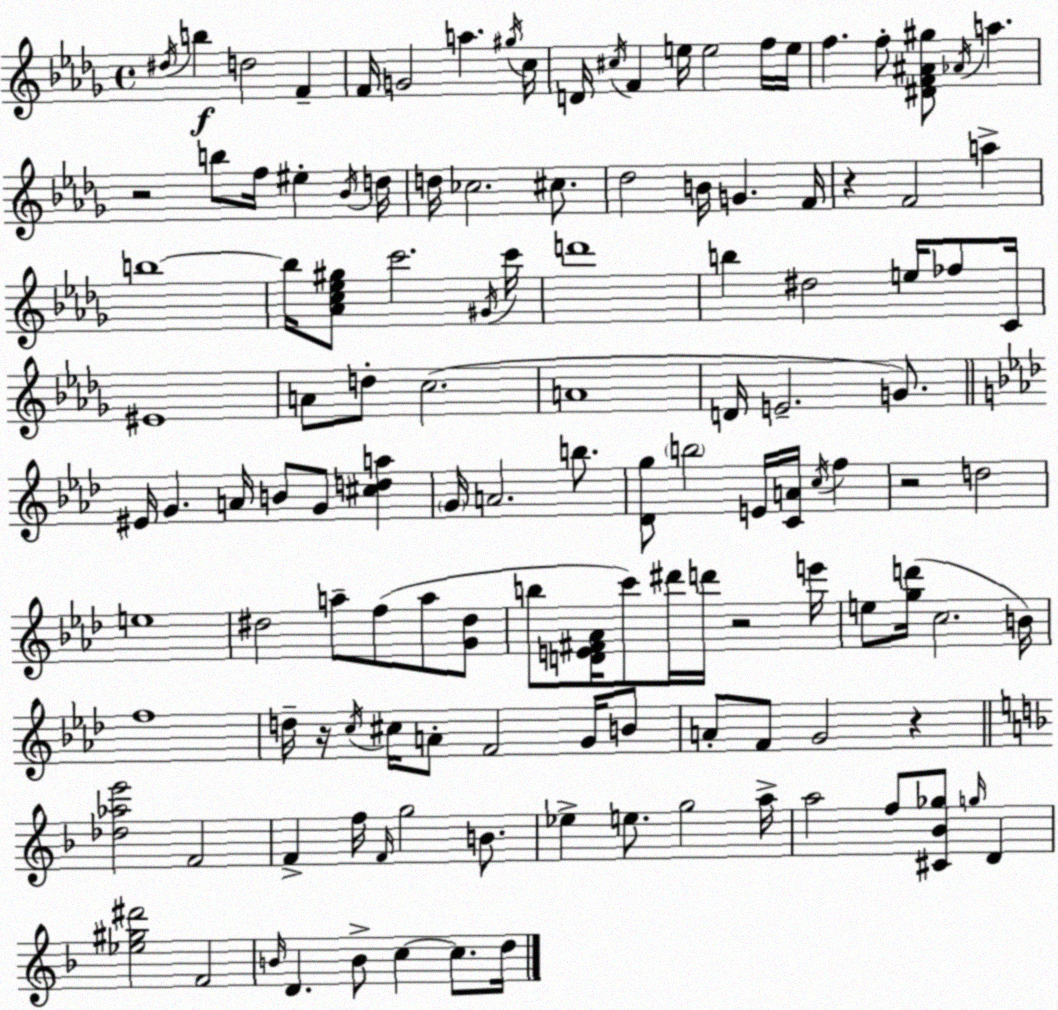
X:1
T:
M:C
L:1/8
K:Bbm
{/^d/2} !f!=b2 =d4 !tenuto!F2 | F/2 =G4 =a3 {/^g/2} c/2 | =D/2 {/^c/2} F2 =e/2 =e4 f/2 =e/2 | f3 .f [^DF^A^g] {/_A/2} =a3 |
z4 =b f/2 .^e2 {/_B/2} =d/2 | =d/2 _c6 ^c3/2 | d4 =B/2 =G3 F/2 | z2 F4 !accent!=a2 |
=b8- | =b/2 [Ace^g] c'6 {/^G/2} c'/2 | =d'8 | =b2 ^d4 =e/2 _f C/2 |
^E8 | =A .=d (c6 | =A8 | =D/2 !tenuto!=E6 =G3/2) ||
K:Ab
^E/2 G3 =A/2 =B G [^c=d=a]2 | G/2 =A6 =b3/2 | [Dg] =b4 =E/2 [C=A]/2 {/c/2} f2 | z4 =d4 |
=e8 | ^d4 !tenuto!=a (f =a [G^d] | =b [=D=E^FA]/2 c') ^d'/2 =d'/2 z4 =e'/2 | =e ([g=d']/2 c6 =B/2) |
f8 | !tenuto!=d/2 z/2 {/c/2} ^c/2 .=A F4 G/2 =B | .=A F G4 z2 ||
K:F
[_d_ae']4 F4 | !accent!F2 f/2 {F/2} g4 =B3/2 | !accent!_e2 =e3/2 g4 !accent!a/2 | a4 f [^CB_g] {=g/2} D2 |
[_e^g^d']4 F4 | {=B/2} D3 !accent!=B c2- c3/2 d/2 |]